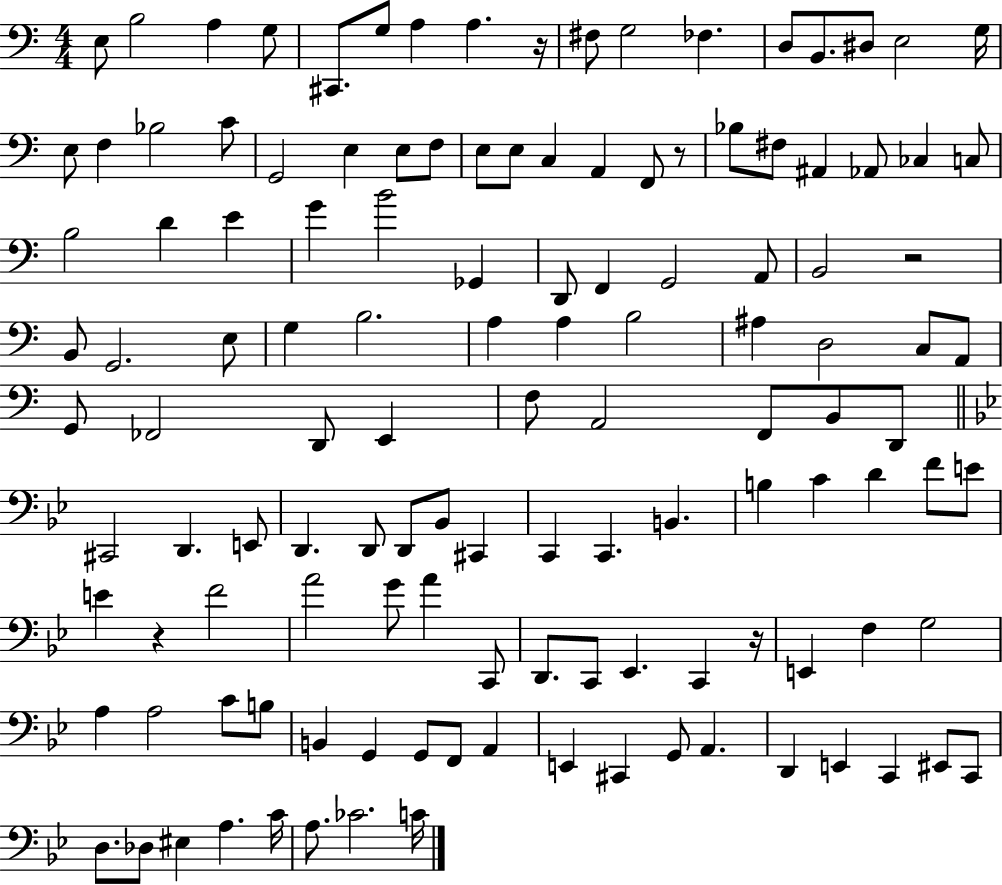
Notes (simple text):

E3/e B3/h A3/q G3/e C#2/e. G3/e A3/q A3/q. R/s F#3/e G3/h Fb3/q. D3/e B2/e. D#3/e E3/h G3/s E3/e F3/q Bb3/h C4/e G2/h E3/q E3/e F3/e E3/e E3/e C3/q A2/q F2/e R/e Bb3/e F#3/e A#2/q Ab2/e Cb3/q C3/e B3/h D4/q E4/q G4/q B4/h Gb2/q D2/e F2/q G2/h A2/e B2/h R/h B2/e G2/h. E3/e G3/q B3/h. A3/q A3/q B3/h A#3/q D3/h C3/e A2/e G2/e Fb2/h D2/e E2/q F3/e A2/h F2/e B2/e D2/e C#2/h D2/q. E2/e D2/q. D2/e D2/e Bb2/e C#2/q C2/q C2/q. B2/q. B3/q C4/q D4/q F4/e E4/e E4/q R/q F4/h A4/h G4/e A4/q C2/e D2/e. C2/e Eb2/q. C2/q R/s E2/q F3/q G3/h A3/q A3/h C4/e B3/e B2/q G2/q G2/e F2/e A2/q E2/q C#2/q G2/e A2/q. D2/q E2/q C2/q E#2/e C2/e D3/e. Db3/e E#3/q A3/q. C4/s A3/e. Cb4/h. C4/s